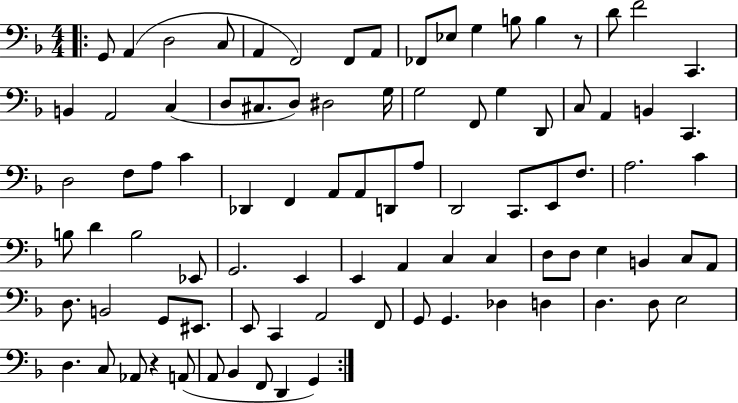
{
  \clef bass
  \numericTimeSignature
  \time 4/4
  \key f \major
  \repeat volta 2 { \bar ".|:" g,8 a,4( d2 c8 | a,4 f,2) f,8 a,8 | fes,8 ees8 g4 b8 b4 r8 | d'8 f'2 c,4. | \break b,4 a,2 c4( | d8 cis8. d8) dis2 g16 | g2 f,8 g4 d,8 | c8 a,4 b,4 c,4. | \break d2 f8 a8 c'4 | des,4 f,4 a,8 a,8 d,8 a8 | d,2 c,8. e,8 f8. | a2. c'4 | \break b8 d'4 b2 ees,8 | g,2. e,4 | e,4 a,4 c4 c4 | d8 d8 e4 b,4 c8 a,8 | \break d8. b,2 g,8 eis,8. | e,8 c,4 a,2 f,8 | g,8 g,4. des4 d4 | d4. d8 e2 | \break d4. c8 aes,8 r4 a,8( | a,8 bes,4 f,8 d,4 g,4) | }
}